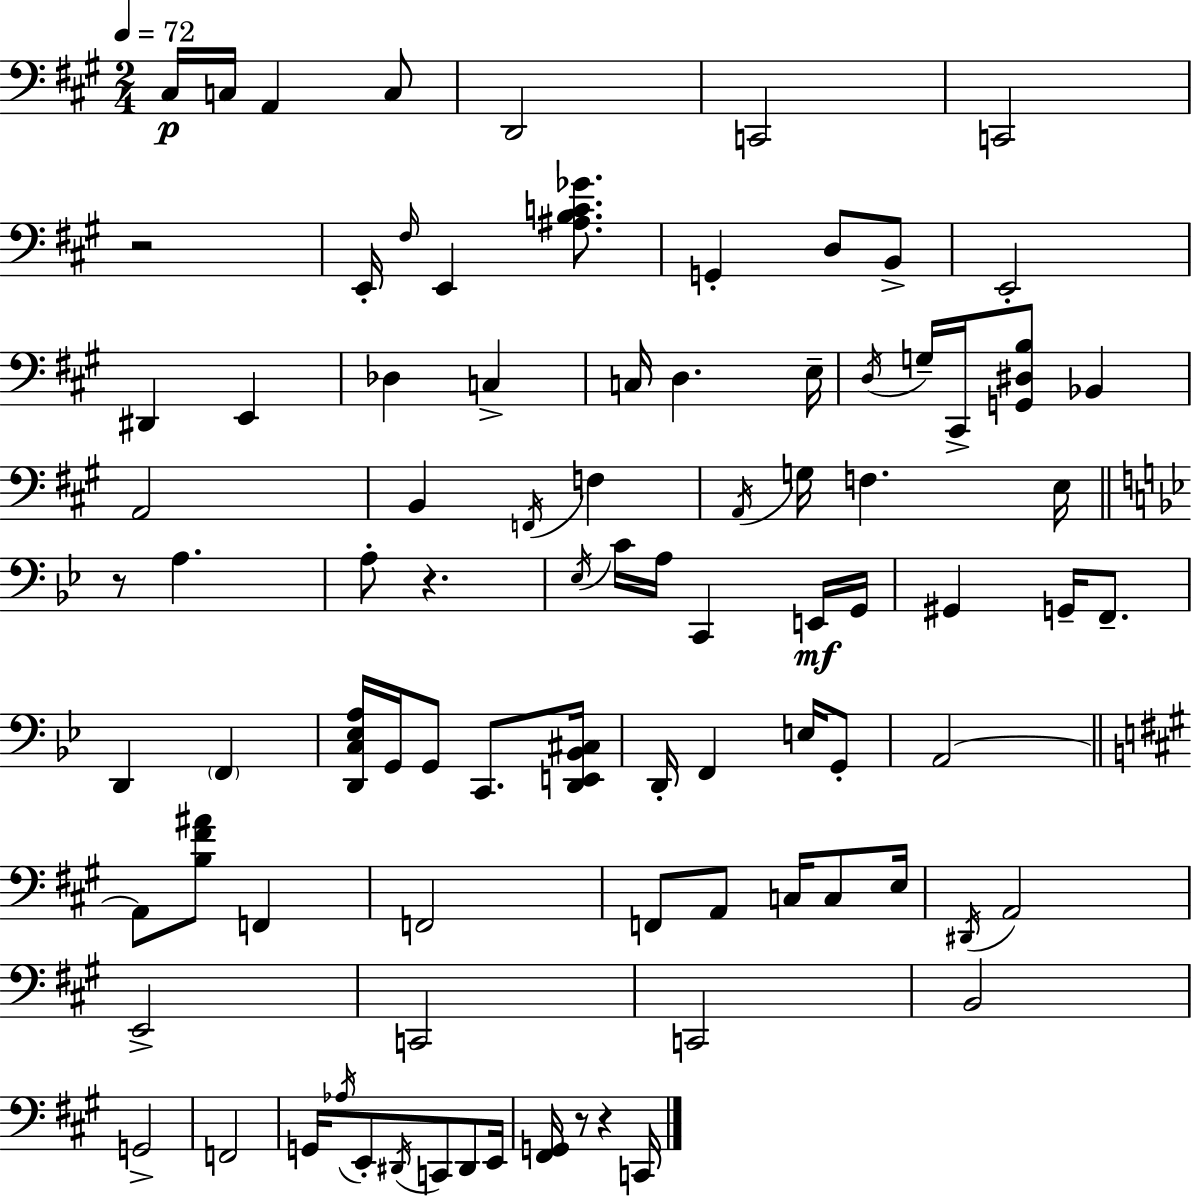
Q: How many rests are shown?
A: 5